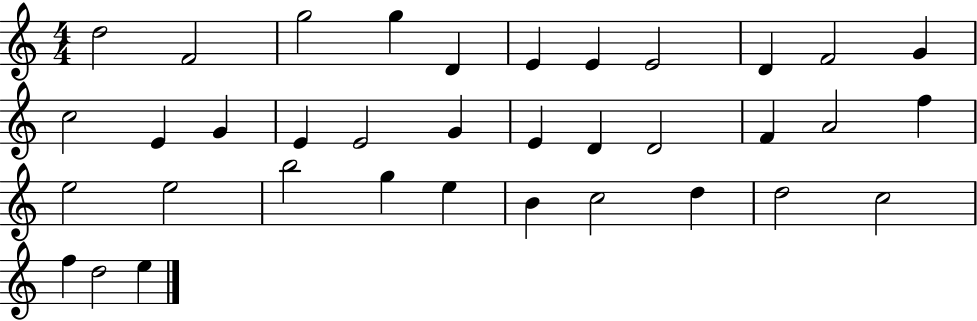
D5/h F4/h G5/h G5/q D4/q E4/q E4/q E4/h D4/q F4/h G4/q C5/h E4/q G4/q E4/q E4/h G4/q E4/q D4/q D4/h F4/q A4/h F5/q E5/h E5/h B5/h G5/q E5/q B4/q C5/h D5/q D5/h C5/h F5/q D5/h E5/q